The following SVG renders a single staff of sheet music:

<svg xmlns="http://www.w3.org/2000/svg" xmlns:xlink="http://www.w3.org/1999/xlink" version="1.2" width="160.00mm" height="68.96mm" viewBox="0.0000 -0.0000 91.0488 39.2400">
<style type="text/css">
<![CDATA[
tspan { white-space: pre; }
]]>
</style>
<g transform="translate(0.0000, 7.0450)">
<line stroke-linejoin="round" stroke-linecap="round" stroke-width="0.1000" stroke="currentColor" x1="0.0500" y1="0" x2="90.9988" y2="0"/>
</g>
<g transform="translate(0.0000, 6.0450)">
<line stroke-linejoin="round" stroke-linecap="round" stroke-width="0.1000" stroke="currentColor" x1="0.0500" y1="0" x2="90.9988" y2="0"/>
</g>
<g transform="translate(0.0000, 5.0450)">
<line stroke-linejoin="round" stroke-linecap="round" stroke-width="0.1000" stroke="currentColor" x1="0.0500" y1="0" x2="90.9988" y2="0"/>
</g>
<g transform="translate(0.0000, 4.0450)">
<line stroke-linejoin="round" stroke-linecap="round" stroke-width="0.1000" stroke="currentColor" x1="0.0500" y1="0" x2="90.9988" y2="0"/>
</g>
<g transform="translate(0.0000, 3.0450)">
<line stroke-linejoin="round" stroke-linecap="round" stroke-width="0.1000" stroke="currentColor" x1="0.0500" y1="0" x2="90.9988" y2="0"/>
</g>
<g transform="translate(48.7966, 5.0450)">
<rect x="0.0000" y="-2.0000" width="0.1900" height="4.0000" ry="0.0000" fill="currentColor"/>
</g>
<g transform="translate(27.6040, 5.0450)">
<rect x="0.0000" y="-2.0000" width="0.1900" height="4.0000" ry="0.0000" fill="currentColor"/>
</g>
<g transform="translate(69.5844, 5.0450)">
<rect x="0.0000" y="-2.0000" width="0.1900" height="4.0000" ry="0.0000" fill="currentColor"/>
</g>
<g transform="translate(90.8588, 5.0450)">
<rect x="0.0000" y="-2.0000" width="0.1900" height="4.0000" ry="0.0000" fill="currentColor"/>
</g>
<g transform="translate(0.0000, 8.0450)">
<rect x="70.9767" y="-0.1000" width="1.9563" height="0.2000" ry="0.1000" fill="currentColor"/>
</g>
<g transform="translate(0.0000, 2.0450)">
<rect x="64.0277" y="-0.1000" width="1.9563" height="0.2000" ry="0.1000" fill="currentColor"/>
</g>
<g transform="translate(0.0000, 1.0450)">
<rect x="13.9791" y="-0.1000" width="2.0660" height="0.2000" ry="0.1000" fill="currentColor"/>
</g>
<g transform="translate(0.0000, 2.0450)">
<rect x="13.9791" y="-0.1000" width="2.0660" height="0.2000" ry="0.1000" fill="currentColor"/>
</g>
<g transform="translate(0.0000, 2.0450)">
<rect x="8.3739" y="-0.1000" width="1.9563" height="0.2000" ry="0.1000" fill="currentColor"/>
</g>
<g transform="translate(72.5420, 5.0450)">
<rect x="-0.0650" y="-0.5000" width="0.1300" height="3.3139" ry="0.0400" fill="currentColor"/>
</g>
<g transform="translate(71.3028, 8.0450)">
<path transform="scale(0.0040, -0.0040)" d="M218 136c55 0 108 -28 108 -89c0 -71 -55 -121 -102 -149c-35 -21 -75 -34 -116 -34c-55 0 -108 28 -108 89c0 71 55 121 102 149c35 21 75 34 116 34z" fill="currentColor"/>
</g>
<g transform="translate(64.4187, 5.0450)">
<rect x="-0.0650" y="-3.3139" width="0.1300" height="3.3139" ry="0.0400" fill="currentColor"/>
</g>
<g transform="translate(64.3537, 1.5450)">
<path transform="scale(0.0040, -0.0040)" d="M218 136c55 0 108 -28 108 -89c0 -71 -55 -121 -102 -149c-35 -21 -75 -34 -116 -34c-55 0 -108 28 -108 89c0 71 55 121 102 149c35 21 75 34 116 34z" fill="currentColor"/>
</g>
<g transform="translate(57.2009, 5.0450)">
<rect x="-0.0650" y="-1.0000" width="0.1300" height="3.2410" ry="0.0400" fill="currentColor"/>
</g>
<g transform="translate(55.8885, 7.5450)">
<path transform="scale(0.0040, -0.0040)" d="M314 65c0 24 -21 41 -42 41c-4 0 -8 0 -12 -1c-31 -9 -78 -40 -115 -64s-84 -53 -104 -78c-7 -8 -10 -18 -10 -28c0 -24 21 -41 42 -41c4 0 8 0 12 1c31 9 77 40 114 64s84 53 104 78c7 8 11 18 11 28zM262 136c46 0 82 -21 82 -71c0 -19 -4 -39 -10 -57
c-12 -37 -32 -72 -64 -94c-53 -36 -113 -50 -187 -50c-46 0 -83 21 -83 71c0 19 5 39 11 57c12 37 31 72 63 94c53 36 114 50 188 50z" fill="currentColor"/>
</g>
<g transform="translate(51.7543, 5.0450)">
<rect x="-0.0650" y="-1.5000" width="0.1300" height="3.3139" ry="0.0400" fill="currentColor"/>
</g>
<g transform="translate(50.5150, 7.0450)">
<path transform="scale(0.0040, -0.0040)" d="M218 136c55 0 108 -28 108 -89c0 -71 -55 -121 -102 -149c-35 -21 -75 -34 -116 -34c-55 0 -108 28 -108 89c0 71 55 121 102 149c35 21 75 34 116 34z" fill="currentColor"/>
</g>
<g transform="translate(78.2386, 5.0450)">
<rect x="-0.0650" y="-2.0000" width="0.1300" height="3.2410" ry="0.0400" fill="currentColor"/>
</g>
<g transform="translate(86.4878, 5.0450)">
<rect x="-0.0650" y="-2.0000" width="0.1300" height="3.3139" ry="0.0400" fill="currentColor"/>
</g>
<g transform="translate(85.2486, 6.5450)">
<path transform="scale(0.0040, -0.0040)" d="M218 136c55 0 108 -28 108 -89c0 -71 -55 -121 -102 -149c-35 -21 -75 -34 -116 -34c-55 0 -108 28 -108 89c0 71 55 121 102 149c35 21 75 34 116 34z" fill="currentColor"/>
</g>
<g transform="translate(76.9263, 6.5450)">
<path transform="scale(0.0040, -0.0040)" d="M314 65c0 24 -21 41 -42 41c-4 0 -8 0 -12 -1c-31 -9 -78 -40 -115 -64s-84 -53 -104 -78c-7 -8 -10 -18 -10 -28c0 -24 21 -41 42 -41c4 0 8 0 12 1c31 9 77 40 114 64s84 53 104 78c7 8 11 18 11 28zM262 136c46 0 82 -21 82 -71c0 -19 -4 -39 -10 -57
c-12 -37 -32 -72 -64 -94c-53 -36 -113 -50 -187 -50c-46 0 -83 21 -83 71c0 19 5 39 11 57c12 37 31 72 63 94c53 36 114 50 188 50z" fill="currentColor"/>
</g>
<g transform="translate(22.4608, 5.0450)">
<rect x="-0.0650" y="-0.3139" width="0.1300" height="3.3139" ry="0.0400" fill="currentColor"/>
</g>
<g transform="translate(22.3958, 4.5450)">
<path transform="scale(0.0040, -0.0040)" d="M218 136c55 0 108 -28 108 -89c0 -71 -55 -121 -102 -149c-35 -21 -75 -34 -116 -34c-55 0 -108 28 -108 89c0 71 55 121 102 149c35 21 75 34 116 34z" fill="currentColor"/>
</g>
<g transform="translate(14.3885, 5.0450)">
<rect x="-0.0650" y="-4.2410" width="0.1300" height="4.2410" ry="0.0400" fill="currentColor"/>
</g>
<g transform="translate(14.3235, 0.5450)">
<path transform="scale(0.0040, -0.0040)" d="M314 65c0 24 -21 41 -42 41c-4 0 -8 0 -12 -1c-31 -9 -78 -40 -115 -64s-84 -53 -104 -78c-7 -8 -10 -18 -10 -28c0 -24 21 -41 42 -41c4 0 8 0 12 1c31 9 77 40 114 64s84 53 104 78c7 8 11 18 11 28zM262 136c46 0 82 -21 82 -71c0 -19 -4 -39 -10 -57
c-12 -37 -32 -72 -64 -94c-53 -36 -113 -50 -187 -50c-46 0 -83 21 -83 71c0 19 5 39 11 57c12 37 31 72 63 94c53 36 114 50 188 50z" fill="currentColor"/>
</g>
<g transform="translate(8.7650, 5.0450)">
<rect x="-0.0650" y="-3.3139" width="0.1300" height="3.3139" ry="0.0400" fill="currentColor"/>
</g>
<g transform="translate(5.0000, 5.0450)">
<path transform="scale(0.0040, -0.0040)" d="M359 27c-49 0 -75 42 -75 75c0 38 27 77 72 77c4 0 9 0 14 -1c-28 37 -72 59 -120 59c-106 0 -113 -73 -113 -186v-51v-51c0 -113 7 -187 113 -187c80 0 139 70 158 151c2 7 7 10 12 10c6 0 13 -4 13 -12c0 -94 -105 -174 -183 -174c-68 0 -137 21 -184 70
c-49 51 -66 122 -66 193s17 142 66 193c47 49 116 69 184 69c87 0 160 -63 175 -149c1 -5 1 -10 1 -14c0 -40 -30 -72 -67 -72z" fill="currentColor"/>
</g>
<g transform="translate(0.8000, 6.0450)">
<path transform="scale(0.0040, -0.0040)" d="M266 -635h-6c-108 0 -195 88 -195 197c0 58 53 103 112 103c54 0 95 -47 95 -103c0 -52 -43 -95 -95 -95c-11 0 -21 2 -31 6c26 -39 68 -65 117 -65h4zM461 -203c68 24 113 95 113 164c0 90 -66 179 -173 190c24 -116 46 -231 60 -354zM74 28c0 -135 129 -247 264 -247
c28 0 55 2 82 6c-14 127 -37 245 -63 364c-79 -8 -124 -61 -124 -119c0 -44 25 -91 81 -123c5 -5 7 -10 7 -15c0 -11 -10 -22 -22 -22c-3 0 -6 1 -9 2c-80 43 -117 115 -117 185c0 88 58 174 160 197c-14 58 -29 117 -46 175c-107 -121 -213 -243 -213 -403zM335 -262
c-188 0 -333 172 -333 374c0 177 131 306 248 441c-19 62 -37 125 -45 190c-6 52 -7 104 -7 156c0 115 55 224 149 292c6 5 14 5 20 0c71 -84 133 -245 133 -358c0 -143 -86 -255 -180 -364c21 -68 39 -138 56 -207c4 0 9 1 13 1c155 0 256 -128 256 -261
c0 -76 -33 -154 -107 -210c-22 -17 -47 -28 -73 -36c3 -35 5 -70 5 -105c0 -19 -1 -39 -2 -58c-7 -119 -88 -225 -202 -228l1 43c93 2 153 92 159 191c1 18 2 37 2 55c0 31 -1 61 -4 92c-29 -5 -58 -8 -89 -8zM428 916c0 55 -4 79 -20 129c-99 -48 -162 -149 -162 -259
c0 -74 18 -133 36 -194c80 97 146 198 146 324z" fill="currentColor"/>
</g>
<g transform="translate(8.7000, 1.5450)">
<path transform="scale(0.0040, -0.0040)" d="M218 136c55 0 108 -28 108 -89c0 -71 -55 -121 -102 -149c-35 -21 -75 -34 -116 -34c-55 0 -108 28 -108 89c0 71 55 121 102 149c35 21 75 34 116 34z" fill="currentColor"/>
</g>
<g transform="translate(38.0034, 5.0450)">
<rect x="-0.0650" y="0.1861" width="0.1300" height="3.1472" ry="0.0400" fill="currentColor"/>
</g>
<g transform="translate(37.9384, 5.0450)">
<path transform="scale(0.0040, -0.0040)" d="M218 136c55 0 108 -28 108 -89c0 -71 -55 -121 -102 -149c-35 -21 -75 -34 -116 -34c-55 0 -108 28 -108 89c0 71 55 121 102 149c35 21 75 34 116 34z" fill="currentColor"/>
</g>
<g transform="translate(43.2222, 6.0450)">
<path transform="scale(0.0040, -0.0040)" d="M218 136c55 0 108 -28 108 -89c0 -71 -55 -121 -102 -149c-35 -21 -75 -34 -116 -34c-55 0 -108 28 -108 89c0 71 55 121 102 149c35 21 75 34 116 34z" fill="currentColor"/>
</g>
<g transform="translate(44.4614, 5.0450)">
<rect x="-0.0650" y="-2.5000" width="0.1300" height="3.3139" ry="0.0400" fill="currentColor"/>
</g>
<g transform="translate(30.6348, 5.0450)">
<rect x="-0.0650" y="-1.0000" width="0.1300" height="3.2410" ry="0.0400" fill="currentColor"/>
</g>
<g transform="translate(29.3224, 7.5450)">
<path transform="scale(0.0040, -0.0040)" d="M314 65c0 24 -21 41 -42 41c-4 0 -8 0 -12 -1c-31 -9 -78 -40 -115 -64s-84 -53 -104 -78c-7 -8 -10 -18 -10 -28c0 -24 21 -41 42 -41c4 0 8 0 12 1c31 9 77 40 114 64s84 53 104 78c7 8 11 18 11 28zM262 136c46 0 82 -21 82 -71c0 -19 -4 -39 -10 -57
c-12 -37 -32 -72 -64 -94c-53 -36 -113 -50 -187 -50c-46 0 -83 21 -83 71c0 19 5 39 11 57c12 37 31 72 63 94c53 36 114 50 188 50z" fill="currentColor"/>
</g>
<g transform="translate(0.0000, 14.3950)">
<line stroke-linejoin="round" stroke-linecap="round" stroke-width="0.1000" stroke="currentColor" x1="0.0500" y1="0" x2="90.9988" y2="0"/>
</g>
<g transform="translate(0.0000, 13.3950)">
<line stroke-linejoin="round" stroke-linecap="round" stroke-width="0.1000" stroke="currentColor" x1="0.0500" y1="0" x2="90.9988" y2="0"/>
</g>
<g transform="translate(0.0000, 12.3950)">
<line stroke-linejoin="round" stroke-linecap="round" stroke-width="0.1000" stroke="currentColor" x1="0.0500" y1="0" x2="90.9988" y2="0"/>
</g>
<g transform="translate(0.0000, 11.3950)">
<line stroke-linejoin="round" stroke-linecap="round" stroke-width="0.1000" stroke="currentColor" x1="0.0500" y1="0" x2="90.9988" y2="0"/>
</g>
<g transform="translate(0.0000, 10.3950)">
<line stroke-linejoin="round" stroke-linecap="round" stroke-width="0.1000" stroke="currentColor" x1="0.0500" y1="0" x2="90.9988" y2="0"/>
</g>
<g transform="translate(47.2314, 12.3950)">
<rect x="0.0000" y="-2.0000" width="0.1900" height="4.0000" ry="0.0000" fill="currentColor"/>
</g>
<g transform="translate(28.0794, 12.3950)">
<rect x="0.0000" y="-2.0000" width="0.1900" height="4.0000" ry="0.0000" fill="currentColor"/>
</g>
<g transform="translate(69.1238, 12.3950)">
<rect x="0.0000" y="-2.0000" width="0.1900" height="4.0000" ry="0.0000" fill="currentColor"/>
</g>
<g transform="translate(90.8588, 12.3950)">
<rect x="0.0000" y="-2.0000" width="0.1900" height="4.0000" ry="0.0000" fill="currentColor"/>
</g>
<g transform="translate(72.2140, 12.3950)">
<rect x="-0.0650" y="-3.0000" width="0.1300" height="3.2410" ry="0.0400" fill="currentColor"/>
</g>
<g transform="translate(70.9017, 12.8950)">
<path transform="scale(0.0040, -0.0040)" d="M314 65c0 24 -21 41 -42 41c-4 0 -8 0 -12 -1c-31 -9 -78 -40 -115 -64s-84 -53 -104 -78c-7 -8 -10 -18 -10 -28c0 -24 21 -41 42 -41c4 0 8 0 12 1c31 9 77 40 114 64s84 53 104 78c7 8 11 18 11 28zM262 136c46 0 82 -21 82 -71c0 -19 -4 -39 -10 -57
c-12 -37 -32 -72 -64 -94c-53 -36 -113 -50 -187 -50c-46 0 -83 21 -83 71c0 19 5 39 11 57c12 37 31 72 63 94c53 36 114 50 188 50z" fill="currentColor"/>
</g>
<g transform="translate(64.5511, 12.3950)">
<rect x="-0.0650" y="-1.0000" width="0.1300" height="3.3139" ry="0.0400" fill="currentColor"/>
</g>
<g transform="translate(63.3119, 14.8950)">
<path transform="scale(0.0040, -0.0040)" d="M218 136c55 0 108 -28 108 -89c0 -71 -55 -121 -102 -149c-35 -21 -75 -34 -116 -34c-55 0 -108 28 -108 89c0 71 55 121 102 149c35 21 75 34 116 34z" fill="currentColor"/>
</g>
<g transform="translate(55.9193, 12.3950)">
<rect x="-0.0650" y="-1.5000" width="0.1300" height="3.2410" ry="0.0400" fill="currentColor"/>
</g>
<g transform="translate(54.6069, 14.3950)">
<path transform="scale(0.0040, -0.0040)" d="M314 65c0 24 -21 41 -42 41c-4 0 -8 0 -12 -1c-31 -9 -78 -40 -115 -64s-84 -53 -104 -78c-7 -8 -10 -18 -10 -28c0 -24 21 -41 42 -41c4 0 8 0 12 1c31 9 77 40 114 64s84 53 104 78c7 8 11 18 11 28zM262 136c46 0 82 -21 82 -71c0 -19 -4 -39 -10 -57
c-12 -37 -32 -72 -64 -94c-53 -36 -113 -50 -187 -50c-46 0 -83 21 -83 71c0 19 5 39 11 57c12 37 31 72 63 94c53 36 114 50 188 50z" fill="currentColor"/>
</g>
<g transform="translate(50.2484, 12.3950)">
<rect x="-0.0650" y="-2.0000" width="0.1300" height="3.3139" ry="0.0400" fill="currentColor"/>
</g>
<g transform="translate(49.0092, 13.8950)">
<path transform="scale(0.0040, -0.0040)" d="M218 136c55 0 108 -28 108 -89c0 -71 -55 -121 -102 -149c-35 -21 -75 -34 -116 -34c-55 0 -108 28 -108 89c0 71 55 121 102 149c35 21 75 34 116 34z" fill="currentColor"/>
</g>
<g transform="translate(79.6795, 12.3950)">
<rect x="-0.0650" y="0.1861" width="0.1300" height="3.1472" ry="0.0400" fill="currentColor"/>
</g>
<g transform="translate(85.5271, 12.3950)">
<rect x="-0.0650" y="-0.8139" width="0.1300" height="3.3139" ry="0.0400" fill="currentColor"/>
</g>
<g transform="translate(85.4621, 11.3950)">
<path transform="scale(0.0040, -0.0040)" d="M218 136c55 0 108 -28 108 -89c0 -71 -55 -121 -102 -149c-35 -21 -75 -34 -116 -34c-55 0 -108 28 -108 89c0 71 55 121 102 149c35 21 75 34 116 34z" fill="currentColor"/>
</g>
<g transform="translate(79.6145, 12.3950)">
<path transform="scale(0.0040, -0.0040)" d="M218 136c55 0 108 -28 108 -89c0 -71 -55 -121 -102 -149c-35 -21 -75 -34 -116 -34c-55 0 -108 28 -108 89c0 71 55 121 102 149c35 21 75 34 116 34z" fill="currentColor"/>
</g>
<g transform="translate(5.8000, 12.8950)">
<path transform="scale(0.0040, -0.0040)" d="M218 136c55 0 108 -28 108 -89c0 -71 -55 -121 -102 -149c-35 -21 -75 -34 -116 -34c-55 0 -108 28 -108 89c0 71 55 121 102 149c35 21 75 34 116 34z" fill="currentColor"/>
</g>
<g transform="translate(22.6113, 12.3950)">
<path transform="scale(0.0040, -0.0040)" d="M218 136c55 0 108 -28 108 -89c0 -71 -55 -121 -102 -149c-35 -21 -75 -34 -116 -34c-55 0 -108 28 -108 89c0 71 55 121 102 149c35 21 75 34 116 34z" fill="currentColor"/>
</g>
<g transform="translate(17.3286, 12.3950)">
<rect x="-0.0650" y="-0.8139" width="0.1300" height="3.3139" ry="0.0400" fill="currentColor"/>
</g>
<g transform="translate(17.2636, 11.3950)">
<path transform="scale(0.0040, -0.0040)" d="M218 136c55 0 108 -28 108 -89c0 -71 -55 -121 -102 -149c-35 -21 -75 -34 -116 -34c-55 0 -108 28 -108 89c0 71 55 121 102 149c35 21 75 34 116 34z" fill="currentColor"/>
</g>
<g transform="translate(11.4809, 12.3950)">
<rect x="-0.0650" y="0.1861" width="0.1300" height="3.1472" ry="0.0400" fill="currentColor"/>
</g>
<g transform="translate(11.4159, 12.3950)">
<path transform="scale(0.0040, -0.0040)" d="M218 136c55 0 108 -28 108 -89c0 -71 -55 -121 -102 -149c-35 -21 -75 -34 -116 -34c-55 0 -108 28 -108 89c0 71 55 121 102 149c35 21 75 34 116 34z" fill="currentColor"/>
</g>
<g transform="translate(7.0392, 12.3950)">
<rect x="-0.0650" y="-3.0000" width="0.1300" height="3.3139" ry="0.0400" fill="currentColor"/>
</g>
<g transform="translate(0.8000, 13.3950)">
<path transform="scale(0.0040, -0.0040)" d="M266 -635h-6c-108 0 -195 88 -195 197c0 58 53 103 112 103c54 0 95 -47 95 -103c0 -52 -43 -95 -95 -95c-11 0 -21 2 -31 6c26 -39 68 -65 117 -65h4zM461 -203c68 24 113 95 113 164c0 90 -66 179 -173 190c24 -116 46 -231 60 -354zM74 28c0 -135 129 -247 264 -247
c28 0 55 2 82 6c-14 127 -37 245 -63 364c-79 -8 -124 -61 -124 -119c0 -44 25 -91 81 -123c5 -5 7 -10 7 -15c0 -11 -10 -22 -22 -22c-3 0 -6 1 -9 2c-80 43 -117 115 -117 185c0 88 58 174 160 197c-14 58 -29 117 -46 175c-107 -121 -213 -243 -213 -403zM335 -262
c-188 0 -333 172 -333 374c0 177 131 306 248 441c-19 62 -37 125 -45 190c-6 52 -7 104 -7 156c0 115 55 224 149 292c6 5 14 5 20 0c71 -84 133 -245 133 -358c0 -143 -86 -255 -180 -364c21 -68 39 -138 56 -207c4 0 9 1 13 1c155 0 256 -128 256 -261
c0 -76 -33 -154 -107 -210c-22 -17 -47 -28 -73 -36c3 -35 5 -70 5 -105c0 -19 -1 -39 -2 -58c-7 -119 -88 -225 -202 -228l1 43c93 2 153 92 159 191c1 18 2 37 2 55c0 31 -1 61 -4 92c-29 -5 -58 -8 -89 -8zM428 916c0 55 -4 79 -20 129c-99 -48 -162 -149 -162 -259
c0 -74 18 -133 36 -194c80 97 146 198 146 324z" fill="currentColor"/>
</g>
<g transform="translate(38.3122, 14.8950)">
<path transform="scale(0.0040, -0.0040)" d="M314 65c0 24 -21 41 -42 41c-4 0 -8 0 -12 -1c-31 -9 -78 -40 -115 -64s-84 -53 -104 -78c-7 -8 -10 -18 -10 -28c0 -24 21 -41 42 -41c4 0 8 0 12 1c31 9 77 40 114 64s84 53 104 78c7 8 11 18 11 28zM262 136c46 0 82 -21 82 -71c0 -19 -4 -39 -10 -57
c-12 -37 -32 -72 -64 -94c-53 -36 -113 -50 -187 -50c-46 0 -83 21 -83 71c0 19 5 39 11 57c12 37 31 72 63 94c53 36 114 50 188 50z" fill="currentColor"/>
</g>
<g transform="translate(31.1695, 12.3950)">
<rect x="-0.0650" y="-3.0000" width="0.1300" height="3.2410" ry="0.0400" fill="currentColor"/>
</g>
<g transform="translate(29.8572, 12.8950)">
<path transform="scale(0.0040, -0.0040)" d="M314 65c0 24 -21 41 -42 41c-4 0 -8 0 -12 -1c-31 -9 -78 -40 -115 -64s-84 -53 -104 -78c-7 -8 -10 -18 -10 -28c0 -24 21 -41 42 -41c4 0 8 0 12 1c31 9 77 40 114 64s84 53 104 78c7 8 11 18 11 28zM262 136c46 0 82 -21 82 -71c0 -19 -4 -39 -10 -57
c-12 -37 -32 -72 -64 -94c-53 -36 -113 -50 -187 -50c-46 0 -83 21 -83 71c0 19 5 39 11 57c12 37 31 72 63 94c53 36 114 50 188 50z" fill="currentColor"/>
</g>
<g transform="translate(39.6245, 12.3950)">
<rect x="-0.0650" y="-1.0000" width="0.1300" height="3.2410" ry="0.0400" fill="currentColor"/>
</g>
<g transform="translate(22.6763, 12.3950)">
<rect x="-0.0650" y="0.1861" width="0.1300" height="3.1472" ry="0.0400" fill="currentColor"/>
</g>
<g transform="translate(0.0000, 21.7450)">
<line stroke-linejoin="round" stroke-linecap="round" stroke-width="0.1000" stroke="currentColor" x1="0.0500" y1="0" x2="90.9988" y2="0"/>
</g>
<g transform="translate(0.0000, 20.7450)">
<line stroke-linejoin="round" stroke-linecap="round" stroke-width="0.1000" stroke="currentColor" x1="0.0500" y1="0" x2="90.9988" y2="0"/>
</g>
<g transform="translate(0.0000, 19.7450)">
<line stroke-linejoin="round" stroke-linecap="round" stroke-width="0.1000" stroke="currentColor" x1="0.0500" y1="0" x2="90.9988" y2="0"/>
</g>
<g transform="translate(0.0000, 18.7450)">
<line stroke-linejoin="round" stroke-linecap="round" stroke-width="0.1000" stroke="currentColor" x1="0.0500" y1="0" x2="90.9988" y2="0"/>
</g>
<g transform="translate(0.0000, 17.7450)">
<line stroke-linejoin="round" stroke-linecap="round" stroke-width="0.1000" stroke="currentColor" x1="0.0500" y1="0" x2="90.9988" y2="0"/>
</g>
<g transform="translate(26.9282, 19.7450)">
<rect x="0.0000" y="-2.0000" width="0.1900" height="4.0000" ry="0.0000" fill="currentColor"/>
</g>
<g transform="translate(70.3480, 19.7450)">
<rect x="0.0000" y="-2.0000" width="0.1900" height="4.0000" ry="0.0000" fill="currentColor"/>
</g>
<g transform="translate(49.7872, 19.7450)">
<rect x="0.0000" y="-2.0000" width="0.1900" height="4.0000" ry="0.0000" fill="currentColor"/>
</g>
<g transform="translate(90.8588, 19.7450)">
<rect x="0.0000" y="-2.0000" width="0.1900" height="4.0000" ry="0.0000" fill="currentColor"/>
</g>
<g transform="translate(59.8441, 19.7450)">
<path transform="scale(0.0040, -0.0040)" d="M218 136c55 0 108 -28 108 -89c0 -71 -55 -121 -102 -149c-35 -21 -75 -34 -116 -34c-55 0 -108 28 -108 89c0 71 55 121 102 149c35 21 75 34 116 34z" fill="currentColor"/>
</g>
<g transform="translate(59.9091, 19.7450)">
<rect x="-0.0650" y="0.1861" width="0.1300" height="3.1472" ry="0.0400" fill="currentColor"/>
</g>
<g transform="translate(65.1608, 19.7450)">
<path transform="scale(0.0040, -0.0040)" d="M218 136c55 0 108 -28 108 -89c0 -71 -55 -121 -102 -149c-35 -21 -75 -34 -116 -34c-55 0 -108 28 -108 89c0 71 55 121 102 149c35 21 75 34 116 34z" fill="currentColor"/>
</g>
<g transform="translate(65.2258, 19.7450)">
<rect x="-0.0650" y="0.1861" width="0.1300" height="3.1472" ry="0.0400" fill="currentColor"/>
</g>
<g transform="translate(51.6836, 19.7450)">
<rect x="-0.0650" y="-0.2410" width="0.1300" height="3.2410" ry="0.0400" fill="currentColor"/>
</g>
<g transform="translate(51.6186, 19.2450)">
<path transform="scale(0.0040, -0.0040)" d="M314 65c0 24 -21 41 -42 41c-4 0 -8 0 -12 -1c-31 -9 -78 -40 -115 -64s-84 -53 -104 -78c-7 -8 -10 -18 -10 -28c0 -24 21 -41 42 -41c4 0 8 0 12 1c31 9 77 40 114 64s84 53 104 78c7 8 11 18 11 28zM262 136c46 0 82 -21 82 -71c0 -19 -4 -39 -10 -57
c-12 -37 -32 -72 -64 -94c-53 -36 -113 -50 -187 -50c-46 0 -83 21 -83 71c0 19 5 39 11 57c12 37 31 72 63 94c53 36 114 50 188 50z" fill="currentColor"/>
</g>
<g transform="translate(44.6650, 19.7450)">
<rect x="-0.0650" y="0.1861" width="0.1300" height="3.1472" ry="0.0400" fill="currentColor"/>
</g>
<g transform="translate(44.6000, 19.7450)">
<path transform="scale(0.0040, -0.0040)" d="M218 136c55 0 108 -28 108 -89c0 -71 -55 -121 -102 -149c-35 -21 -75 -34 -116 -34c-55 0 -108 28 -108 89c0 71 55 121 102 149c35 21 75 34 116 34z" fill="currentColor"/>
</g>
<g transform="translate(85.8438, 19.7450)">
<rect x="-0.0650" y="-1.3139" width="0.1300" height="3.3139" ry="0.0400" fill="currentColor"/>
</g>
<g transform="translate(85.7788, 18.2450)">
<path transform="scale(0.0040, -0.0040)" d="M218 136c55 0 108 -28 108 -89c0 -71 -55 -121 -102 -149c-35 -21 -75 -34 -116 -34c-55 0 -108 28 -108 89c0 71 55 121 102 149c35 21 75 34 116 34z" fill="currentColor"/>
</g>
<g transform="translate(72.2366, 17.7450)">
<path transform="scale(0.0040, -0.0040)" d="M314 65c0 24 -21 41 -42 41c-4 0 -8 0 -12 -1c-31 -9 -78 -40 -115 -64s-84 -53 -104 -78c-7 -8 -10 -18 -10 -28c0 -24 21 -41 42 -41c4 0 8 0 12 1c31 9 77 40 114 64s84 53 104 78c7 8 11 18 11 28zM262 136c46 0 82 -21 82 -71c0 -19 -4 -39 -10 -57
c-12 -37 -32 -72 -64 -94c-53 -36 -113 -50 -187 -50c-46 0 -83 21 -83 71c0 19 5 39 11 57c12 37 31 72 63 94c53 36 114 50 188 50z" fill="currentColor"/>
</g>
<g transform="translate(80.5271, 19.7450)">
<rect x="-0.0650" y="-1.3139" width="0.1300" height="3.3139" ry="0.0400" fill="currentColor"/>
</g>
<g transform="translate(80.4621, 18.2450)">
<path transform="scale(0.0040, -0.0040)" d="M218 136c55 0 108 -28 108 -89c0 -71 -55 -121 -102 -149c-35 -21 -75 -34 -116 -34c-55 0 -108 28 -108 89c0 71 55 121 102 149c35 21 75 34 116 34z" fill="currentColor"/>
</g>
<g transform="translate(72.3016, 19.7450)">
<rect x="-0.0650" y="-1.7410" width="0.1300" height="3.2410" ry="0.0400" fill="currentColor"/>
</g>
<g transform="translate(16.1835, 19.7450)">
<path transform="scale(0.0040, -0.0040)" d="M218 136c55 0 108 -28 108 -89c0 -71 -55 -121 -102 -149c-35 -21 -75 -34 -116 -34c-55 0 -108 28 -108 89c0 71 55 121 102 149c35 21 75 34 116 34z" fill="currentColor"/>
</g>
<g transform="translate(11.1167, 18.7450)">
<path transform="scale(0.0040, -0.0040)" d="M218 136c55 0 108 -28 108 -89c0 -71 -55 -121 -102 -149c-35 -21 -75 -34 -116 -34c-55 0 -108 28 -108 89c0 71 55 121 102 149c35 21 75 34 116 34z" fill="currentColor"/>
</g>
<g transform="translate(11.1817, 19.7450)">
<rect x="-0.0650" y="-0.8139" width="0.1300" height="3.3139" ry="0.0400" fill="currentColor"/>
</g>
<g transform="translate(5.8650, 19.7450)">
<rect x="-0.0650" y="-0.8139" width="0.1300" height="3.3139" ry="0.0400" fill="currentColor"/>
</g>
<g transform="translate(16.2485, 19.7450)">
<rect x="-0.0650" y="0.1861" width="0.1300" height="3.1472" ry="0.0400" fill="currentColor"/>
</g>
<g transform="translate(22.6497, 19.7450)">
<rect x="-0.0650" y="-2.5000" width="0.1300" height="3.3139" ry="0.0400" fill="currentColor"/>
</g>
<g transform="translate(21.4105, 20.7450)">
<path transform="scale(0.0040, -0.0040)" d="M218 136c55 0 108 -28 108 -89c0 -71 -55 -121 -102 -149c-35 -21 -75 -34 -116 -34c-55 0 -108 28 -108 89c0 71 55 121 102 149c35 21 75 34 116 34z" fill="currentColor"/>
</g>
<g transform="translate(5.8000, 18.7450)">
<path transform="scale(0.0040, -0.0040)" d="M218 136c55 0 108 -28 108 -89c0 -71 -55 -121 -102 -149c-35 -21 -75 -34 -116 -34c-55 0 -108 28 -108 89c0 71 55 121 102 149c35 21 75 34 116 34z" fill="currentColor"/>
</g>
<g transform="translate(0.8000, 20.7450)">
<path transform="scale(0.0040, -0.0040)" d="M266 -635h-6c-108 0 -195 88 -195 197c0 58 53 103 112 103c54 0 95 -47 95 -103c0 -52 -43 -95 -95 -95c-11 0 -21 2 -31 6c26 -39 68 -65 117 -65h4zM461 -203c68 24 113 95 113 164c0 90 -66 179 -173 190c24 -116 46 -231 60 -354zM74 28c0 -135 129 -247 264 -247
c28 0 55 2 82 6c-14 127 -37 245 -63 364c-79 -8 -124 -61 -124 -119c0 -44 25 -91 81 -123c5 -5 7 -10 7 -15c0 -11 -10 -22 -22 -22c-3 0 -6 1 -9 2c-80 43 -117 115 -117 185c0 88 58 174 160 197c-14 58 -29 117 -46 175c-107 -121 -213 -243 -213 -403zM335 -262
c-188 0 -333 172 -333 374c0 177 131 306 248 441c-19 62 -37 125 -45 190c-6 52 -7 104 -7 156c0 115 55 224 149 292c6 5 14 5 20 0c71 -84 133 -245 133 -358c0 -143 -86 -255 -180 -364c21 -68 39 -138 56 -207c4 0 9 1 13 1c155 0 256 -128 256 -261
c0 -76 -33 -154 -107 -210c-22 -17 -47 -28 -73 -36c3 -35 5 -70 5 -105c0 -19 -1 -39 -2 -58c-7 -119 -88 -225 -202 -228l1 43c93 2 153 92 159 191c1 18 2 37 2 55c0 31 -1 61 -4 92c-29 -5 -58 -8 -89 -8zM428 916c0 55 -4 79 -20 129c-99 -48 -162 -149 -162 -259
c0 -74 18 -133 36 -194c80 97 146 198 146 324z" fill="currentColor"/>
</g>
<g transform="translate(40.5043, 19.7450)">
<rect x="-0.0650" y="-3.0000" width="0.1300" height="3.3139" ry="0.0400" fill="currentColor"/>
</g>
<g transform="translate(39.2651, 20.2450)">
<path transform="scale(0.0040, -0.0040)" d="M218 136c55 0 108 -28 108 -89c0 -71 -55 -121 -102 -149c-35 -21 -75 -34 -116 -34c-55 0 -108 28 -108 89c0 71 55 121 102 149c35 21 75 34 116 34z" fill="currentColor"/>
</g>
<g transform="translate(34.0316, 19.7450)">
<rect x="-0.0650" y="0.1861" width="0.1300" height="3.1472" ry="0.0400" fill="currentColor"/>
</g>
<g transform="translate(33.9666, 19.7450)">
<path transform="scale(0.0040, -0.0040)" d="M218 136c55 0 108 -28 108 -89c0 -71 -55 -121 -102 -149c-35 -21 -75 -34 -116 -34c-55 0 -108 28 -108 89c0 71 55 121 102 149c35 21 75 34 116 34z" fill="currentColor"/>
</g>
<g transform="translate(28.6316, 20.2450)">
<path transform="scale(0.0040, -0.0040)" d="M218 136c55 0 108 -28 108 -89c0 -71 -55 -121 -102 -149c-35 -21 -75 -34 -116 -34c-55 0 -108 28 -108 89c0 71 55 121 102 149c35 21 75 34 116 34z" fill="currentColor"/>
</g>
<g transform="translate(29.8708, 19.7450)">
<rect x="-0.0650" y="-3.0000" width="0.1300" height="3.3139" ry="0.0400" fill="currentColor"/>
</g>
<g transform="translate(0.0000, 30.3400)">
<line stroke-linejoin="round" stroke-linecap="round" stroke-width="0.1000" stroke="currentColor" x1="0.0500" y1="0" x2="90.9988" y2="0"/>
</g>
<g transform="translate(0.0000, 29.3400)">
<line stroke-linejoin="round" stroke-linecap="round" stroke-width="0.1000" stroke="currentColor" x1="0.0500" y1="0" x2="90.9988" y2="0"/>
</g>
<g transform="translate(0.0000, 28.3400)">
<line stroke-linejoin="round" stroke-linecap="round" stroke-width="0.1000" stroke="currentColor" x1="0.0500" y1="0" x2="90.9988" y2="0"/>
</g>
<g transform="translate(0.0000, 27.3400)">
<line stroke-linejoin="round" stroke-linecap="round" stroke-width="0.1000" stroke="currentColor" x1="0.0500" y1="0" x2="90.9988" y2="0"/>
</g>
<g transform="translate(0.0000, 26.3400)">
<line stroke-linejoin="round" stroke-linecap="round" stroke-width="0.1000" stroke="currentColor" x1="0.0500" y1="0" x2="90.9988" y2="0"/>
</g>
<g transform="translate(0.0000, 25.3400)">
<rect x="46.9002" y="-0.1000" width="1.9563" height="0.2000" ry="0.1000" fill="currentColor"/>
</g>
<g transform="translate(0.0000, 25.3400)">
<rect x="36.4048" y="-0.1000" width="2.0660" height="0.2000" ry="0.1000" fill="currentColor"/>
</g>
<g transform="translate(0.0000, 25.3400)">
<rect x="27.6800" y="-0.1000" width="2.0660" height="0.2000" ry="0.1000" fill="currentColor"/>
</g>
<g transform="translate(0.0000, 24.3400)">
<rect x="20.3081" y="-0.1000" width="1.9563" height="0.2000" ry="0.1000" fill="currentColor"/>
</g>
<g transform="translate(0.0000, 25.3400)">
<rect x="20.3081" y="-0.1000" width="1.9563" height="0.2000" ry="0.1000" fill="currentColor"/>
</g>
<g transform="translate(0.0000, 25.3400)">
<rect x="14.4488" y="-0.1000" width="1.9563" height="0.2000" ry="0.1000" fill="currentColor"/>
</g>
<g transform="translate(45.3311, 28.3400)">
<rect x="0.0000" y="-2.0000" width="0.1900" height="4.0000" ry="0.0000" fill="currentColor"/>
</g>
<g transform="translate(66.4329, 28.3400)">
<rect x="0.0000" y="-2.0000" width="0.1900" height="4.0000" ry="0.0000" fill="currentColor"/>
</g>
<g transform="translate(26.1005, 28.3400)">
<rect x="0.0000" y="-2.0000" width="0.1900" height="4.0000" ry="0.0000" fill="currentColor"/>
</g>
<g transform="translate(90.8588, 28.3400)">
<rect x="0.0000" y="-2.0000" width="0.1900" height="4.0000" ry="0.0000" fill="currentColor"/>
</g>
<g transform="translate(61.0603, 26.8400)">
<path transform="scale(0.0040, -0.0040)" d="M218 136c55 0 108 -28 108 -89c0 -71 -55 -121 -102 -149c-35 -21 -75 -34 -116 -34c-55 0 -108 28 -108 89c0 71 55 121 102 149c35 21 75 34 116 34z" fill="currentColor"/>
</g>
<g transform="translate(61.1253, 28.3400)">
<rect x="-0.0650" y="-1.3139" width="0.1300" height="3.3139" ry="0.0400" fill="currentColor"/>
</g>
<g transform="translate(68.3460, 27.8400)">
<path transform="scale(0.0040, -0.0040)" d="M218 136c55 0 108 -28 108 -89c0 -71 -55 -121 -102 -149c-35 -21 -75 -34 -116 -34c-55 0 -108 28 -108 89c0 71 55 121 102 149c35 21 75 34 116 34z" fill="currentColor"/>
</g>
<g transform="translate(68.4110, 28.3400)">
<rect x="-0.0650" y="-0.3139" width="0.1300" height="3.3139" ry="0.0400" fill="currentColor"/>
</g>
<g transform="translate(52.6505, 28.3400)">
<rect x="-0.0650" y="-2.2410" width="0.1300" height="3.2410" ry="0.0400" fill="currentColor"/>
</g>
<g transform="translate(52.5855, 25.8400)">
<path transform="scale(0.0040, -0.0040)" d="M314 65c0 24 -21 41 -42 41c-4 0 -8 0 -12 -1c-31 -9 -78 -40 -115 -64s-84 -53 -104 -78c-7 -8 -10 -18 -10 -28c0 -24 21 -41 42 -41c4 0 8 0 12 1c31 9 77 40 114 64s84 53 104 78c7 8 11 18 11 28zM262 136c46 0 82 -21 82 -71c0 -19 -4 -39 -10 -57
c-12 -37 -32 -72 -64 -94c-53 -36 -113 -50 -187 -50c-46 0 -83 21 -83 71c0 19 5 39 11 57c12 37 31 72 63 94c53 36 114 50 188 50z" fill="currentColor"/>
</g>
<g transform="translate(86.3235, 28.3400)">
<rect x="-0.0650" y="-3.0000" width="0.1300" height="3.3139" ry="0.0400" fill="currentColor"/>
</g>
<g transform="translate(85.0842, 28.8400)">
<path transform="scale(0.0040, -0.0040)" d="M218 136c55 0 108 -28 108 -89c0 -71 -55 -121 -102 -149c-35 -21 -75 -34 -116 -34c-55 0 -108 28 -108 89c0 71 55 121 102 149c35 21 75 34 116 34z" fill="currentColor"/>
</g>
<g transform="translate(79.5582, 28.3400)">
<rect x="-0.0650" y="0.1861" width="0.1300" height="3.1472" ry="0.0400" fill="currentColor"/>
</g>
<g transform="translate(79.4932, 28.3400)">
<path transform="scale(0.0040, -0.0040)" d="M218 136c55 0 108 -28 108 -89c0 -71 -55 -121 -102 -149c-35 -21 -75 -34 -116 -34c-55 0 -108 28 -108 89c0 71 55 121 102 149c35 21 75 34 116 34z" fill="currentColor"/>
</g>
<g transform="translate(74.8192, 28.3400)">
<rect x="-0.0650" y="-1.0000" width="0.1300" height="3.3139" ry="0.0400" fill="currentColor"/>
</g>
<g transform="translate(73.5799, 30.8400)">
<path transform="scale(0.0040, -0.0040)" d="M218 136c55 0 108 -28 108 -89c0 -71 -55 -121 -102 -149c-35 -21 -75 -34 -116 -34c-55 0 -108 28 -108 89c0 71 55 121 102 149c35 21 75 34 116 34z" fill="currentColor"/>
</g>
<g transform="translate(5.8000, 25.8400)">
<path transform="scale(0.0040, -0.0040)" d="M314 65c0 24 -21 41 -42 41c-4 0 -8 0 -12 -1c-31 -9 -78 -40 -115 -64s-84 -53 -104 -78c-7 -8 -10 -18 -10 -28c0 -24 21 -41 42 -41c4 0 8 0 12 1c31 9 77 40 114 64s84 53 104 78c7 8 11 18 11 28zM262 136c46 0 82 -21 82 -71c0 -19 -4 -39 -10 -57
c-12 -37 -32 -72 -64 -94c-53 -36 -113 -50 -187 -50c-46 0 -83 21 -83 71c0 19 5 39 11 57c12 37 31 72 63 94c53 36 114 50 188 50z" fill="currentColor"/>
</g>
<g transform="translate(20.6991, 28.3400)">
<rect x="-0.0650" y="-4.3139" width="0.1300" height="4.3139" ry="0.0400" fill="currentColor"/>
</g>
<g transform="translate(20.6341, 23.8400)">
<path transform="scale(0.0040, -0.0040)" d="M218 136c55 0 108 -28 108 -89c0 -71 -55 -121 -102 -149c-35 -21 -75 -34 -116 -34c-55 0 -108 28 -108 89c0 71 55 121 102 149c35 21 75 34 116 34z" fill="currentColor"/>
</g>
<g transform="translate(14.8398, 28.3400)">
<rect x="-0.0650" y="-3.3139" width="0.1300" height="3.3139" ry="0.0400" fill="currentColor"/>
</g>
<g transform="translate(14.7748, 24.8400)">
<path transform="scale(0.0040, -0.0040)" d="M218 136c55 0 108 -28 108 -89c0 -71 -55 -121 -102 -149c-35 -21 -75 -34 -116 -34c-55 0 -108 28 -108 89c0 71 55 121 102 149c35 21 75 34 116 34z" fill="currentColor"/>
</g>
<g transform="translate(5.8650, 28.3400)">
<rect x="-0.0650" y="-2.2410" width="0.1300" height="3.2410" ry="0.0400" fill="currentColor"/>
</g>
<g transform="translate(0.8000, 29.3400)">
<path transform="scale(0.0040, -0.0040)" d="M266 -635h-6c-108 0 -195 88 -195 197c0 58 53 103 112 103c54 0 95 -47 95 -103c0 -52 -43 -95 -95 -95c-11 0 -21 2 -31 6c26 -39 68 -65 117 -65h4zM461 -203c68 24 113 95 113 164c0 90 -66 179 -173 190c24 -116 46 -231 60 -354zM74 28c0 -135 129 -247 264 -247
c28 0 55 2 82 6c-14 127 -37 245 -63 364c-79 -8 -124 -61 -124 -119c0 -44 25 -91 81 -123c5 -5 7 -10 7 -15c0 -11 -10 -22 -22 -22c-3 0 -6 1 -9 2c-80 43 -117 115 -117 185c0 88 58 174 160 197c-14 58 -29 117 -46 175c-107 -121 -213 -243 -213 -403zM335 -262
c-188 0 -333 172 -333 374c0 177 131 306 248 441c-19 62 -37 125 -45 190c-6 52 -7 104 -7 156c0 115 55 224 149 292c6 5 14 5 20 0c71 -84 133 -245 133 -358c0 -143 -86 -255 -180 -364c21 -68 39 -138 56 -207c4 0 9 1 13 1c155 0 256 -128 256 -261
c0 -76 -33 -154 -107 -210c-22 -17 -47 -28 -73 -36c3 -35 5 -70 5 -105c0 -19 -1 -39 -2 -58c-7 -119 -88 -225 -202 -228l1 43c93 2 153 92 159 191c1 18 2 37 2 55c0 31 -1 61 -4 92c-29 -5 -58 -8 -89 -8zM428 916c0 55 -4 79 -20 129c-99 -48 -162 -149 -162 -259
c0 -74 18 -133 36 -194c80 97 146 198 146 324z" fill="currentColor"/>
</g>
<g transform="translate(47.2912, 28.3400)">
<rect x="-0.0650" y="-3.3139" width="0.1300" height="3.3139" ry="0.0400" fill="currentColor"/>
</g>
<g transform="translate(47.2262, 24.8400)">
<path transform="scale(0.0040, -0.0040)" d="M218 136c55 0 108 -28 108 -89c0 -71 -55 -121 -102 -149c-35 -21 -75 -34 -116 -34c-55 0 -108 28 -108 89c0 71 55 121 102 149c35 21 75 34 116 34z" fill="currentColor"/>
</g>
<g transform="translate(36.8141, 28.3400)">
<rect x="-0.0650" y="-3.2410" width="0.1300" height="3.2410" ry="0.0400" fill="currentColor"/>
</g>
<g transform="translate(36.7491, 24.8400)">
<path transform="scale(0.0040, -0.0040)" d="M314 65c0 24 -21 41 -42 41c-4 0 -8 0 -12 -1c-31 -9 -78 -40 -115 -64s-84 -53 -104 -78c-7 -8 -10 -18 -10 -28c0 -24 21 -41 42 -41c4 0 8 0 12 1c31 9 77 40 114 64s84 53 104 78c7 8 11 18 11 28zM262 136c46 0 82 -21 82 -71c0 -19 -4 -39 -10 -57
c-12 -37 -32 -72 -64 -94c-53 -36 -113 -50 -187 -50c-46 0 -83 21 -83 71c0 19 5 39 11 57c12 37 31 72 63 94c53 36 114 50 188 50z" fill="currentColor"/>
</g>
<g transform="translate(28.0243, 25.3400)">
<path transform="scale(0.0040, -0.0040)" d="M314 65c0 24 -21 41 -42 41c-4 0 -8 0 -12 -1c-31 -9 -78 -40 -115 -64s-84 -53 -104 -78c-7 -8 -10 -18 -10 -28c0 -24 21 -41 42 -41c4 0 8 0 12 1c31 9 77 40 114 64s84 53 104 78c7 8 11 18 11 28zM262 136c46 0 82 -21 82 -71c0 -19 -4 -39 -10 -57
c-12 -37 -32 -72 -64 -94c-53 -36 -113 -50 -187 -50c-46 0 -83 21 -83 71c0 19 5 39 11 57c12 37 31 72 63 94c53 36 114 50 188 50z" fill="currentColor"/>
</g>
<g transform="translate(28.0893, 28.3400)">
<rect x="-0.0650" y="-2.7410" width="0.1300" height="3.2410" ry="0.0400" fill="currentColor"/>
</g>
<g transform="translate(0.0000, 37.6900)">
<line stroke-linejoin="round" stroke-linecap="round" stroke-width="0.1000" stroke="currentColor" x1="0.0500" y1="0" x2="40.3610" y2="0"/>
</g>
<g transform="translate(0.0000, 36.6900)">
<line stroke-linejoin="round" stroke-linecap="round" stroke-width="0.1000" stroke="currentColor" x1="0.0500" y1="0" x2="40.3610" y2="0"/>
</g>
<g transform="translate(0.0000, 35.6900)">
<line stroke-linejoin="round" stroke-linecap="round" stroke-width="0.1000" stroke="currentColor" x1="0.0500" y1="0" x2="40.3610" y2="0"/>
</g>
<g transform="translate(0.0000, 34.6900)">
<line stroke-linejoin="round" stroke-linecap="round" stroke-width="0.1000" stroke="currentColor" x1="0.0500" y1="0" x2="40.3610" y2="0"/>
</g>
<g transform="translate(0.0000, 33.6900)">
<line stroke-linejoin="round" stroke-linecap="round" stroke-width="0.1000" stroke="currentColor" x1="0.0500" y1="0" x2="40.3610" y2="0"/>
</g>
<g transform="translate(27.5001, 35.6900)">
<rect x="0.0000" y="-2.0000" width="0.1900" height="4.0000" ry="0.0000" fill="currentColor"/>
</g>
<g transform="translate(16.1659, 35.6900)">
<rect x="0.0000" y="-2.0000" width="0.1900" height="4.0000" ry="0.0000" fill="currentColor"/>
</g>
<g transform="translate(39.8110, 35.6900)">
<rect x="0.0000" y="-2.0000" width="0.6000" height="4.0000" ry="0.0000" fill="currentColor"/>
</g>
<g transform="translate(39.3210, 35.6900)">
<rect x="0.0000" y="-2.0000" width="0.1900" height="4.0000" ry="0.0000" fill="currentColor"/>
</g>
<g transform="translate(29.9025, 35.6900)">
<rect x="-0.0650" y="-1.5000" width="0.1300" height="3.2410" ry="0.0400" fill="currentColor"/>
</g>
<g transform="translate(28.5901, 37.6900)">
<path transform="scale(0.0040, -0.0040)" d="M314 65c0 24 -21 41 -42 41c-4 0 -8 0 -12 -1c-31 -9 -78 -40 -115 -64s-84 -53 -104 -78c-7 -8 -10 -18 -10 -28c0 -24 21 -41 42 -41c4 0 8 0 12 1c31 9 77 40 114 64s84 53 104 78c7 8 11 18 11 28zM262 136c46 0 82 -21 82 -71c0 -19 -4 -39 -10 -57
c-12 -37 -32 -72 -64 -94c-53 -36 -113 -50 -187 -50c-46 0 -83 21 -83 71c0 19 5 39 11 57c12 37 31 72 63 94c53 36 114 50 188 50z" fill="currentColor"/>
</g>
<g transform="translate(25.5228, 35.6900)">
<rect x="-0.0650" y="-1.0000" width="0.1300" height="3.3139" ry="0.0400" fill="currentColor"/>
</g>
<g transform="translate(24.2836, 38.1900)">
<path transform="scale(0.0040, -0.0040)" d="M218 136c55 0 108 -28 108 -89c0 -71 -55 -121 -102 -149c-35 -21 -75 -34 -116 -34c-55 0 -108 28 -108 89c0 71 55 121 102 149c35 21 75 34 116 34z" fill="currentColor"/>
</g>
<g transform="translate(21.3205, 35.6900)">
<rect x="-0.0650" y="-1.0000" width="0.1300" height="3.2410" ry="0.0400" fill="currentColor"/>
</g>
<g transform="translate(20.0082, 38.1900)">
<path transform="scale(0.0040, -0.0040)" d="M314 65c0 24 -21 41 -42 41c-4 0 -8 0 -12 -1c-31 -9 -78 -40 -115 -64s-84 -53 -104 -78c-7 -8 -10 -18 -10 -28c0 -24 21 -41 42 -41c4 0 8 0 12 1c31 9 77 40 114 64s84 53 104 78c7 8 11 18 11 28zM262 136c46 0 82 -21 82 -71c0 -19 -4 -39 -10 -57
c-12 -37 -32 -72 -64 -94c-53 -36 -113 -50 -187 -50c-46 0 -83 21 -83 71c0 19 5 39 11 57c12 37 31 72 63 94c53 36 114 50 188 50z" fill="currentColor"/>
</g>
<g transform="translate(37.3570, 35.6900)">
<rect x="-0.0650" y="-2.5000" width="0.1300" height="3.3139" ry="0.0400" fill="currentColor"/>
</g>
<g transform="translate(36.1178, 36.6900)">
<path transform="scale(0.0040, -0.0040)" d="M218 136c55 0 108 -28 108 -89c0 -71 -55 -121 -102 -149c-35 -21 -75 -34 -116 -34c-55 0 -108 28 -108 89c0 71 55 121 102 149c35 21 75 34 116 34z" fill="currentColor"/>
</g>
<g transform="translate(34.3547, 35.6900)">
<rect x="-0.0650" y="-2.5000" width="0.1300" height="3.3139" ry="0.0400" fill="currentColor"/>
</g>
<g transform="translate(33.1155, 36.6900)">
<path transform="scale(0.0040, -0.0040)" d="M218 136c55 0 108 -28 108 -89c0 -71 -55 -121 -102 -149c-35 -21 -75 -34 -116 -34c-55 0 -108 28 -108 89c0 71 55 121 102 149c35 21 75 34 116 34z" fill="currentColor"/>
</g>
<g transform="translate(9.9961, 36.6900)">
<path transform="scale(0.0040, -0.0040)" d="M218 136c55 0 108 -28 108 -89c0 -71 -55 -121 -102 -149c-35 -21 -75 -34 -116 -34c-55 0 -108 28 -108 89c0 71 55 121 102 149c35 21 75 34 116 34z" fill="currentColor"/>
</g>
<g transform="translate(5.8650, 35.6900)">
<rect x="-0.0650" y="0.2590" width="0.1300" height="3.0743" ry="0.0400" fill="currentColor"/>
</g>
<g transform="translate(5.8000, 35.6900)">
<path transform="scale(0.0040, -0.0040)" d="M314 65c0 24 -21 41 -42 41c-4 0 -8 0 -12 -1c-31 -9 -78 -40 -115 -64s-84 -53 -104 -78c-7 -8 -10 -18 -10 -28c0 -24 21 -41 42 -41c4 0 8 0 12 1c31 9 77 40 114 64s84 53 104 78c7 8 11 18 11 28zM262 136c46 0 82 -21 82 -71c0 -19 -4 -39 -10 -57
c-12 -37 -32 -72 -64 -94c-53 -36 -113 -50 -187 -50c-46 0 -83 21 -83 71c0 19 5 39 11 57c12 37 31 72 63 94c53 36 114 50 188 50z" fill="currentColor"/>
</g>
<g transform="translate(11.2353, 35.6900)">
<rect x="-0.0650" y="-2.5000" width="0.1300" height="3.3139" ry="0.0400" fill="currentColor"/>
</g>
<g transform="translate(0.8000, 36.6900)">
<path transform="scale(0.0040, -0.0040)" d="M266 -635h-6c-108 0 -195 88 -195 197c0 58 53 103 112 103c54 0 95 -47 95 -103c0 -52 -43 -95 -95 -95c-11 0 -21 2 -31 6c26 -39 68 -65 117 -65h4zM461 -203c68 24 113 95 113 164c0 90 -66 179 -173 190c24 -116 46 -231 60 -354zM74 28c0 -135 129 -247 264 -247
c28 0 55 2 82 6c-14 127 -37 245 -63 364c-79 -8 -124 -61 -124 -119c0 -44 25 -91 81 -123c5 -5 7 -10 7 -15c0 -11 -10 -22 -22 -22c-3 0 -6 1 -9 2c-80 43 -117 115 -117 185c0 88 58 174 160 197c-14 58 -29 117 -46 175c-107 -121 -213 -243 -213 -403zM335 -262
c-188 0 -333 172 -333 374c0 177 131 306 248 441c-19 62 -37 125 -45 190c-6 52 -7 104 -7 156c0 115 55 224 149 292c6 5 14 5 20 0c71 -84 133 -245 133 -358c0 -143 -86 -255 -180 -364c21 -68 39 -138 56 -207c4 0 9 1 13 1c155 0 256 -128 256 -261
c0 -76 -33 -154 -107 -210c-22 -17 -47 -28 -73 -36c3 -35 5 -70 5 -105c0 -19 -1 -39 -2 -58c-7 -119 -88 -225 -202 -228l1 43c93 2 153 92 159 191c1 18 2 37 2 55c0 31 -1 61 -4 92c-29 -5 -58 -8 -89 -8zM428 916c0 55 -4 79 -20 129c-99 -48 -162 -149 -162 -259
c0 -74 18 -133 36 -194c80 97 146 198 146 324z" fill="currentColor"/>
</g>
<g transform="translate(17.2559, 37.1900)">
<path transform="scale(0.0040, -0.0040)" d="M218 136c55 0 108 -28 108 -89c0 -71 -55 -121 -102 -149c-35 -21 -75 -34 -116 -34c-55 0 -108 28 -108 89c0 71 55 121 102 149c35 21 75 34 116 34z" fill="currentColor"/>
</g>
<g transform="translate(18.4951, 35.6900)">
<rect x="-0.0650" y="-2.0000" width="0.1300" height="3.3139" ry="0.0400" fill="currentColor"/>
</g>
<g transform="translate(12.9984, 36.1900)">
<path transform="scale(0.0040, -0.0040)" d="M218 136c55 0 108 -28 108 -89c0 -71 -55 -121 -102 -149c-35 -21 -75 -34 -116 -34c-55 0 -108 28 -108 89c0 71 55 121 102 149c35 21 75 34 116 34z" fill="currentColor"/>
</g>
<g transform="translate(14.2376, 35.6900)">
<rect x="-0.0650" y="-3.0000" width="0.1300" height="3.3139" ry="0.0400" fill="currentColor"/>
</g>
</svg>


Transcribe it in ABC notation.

X:1
T:
M:C
L:1/8
K:C
b2 d'4 c2 | D4 B2 G2 | E2 D4 b2 | C2 F4 F2 |
A2 B2 d2 B2 | A4 D4 | F2 E4 D2 | A4 B2 d2 |
d2 d2 B2 G2 | A2 B2 A2 B2 | c4 B2 B2 | f4 e2 e2 |
g4 b2 d'2 | a4 b4 | b2 g4 e2 | c2 D2 B2 A2 |
B4 G2 A2 | F2 D4 D2 | E4 G2 G2 |]